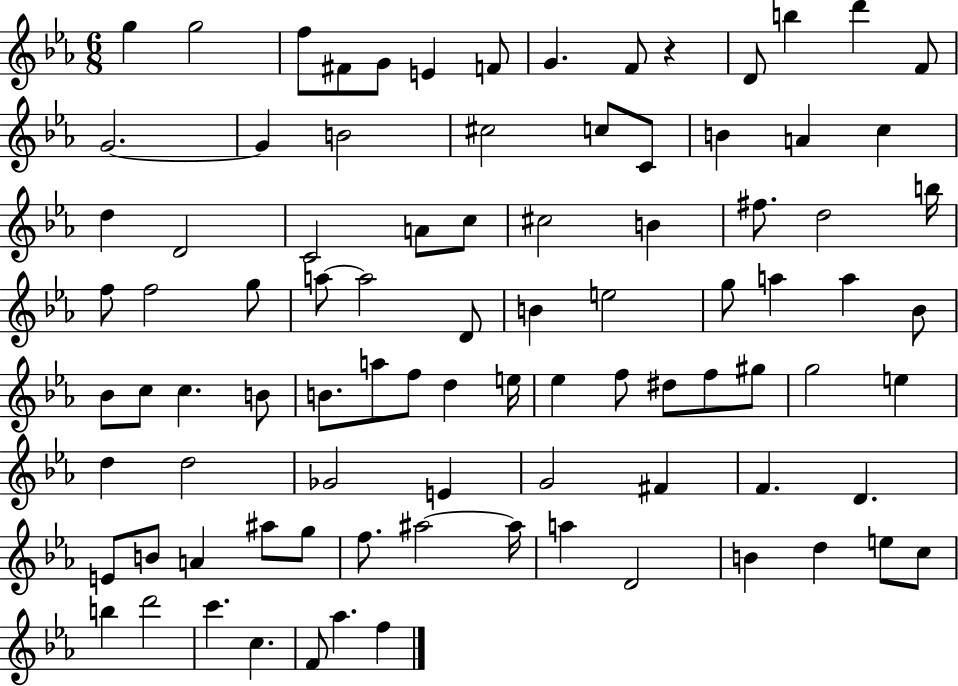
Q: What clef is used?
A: treble